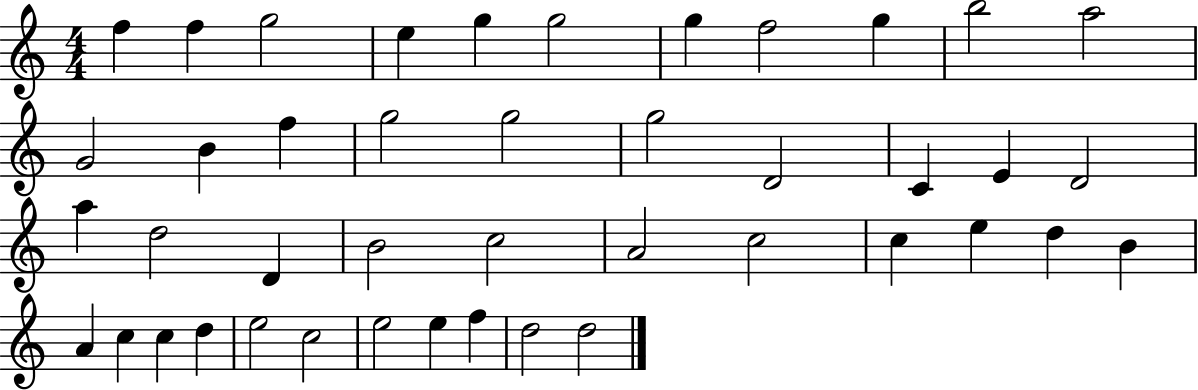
{
  \clef treble
  \numericTimeSignature
  \time 4/4
  \key c \major
  f''4 f''4 g''2 | e''4 g''4 g''2 | g''4 f''2 g''4 | b''2 a''2 | \break g'2 b'4 f''4 | g''2 g''2 | g''2 d'2 | c'4 e'4 d'2 | \break a''4 d''2 d'4 | b'2 c''2 | a'2 c''2 | c''4 e''4 d''4 b'4 | \break a'4 c''4 c''4 d''4 | e''2 c''2 | e''2 e''4 f''4 | d''2 d''2 | \break \bar "|."
}